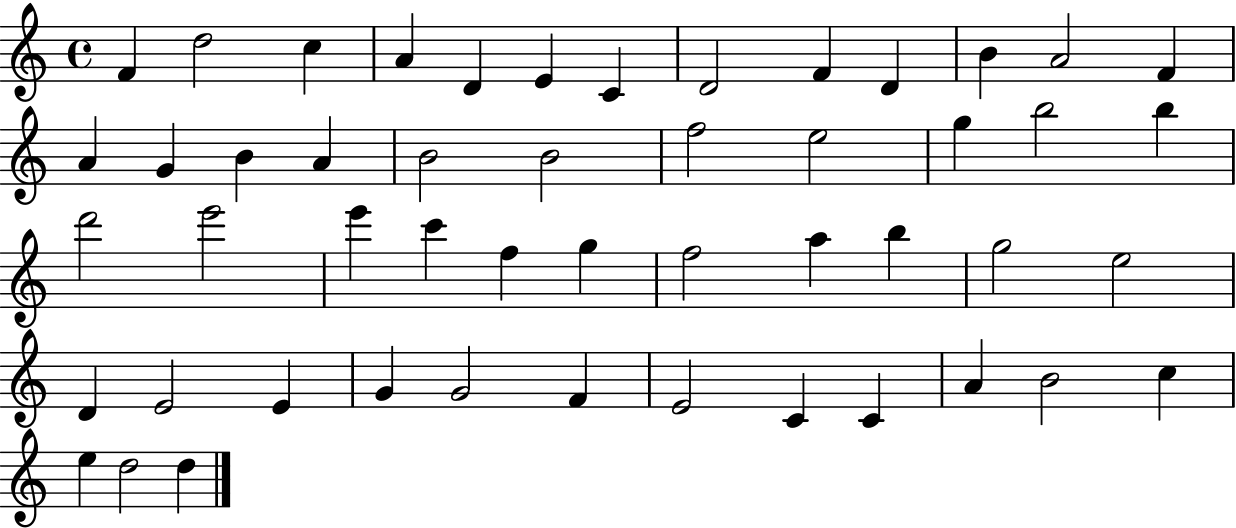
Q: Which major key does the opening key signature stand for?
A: C major